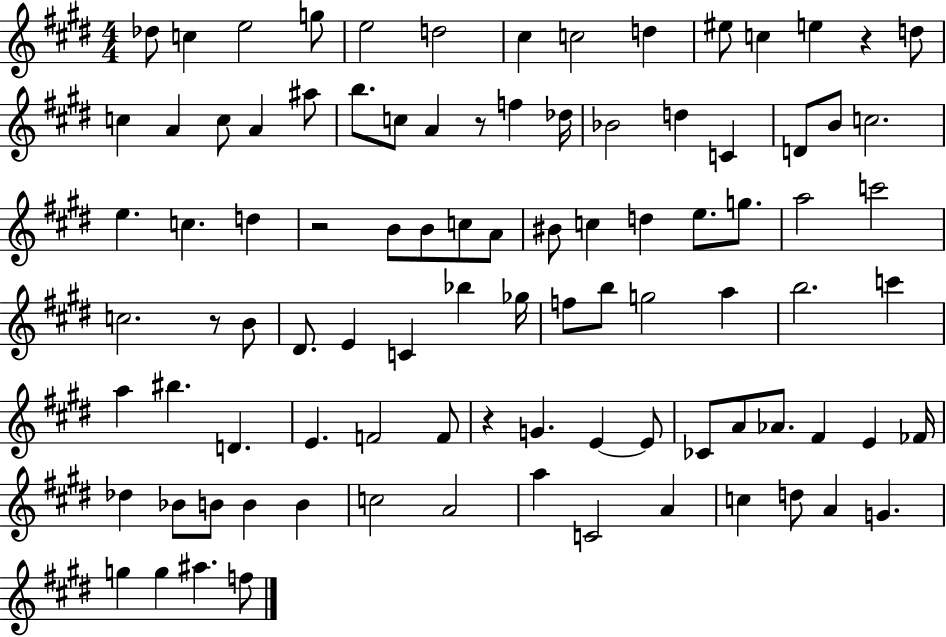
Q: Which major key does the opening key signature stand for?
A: E major